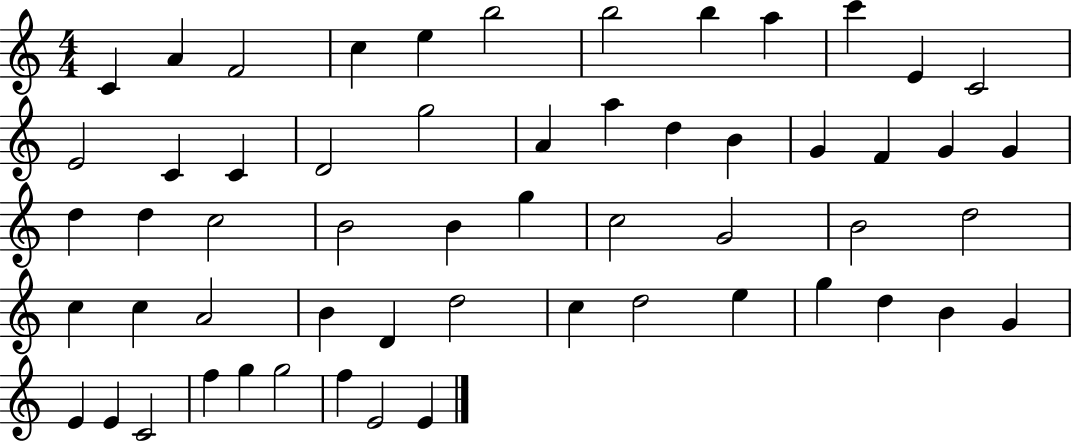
{
  \clef treble
  \numericTimeSignature
  \time 4/4
  \key c \major
  c'4 a'4 f'2 | c''4 e''4 b''2 | b''2 b''4 a''4 | c'''4 e'4 c'2 | \break e'2 c'4 c'4 | d'2 g''2 | a'4 a''4 d''4 b'4 | g'4 f'4 g'4 g'4 | \break d''4 d''4 c''2 | b'2 b'4 g''4 | c''2 g'2 | b'2 d''2 | \break c''4 c''4 a'2 | b'4 d'4 d''2 | c''4 d''2 e''4 | g''4 d''4 b'4 g'4 | \break e'4 e'4 c'2 | f''4 g''4 g''2 | f''4 e'2 e'4 | \bar "|."
}